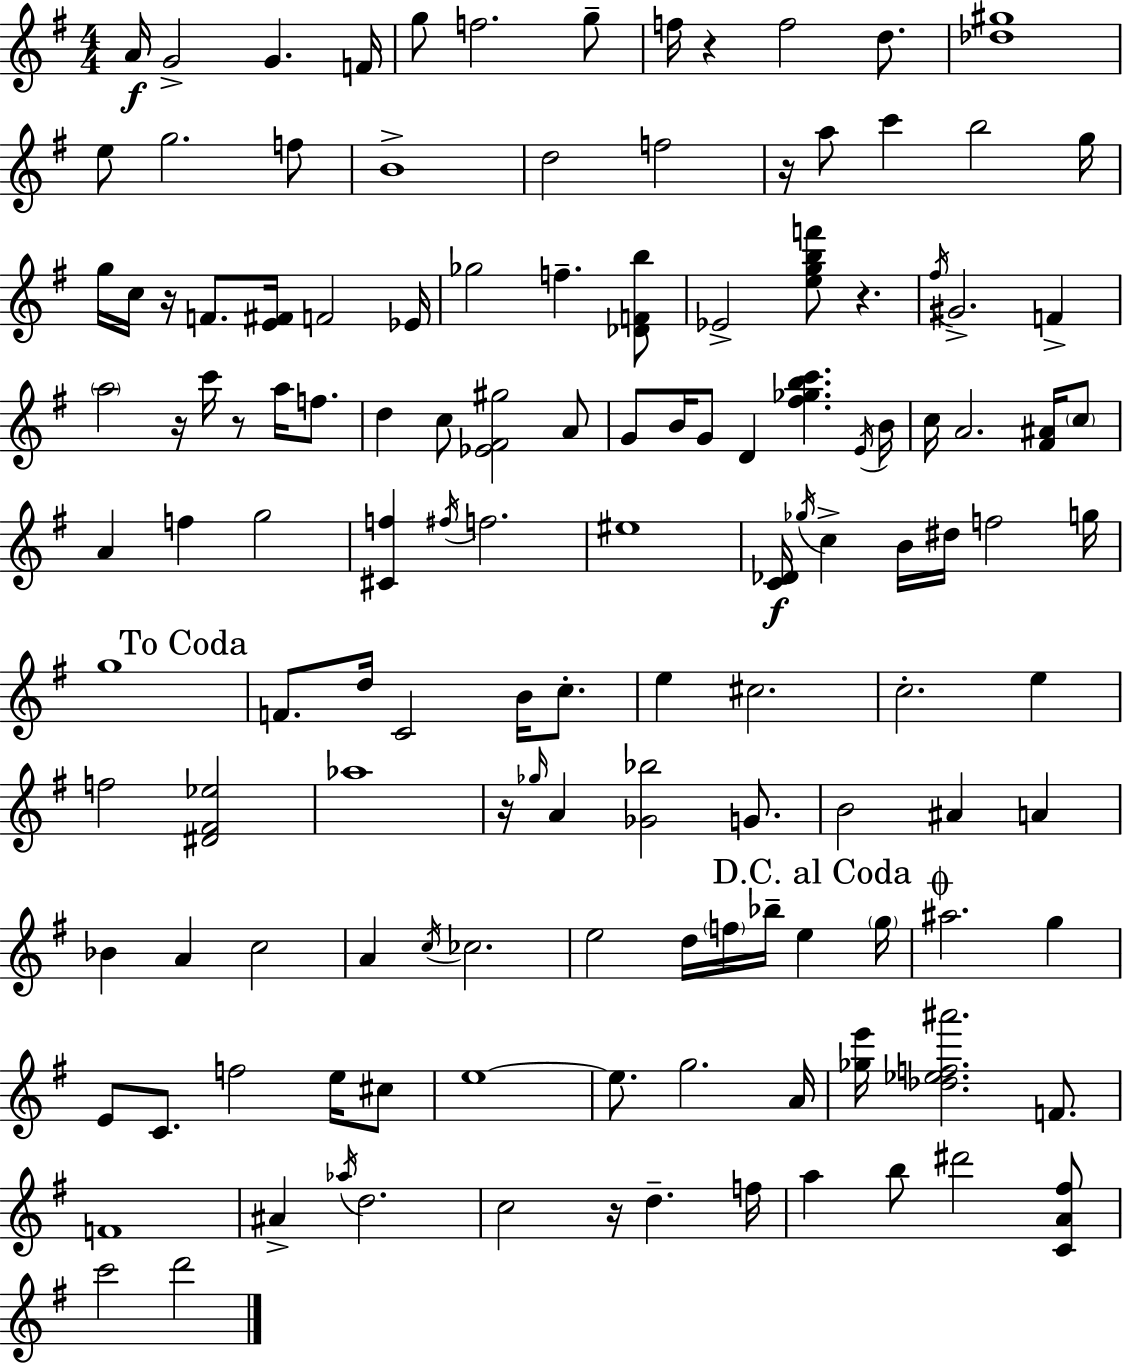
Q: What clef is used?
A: treble